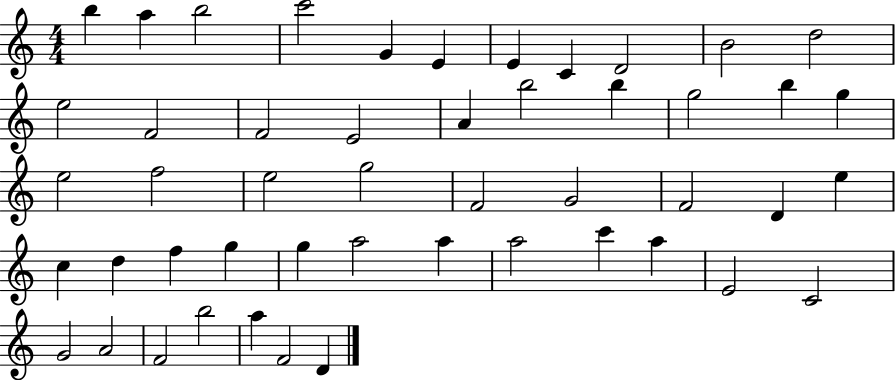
{
  \clef treble
  \numericTimeSignature
  \time 4/4
  \key c \major
  b''4 a''4 b''2 | c'''2 g'4 e'4 | e'4 c'4 d'2 | b'2 d''2 | \break e''2 f'2 | f'2 e'2 | a'4 b''2 b''4 | g''2 b''4 g''4 | \break e''2 f''2 | e''2 g''2 | f'2 g'2 | f'2 d'4 e''4 | \break c''4 d''4 f''4 g''4 | g''4 a''2 a''4 | a''2 c'''4 a''4 | e'2 c'2 | \break g'2 a'2 | f'2 b''2 | a''4 f'2 d'4 | \bar "|."
}